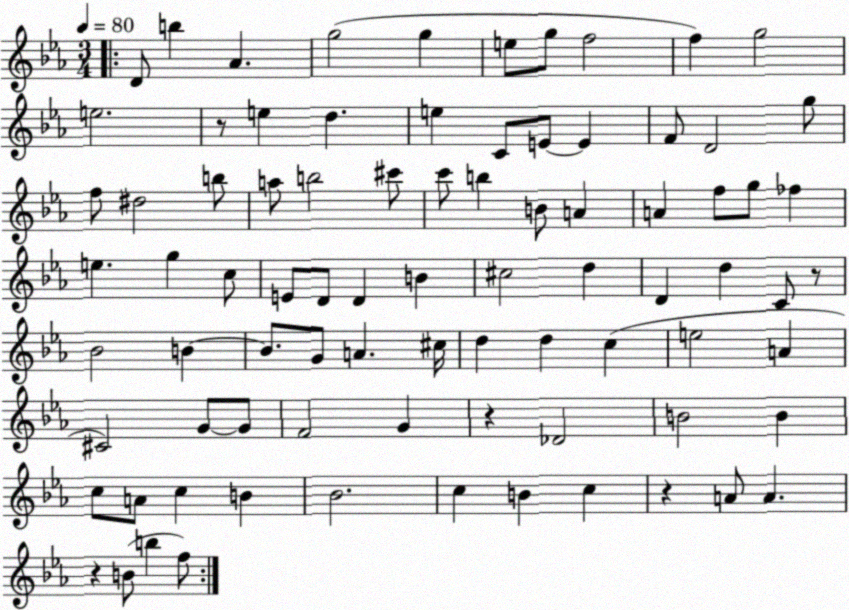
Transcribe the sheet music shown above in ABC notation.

X:1
T:
M:3/4
L:1/8
Q:1/4=80
K:Eb
|: D =b2 A3 | (g4 g2 | =e g f4 | f2) g4 |
=e6 | z =e2 d3 | =e2 C =E- =E2 | F D4 g |
f ^d4 =b | =a =b4 ^c' | c' =b2 =B =A2 | =A2 f g _f2 |
=e3 g2 c | =E D D2 =B2 | ^c4 d2 | D2 d2 C z |
B4 =B2- | =B3/2 G =A3 ^c/2 | d2 d2 (c2 | =e4 =A2 |
^C4) G- G | F4 G2 | z2 _D4 | =B4 =B2 |
c =A c2 =B2 | B6 | c2 =B2 c2 | z2 =A =A3 |
z2 (=B =b2 f) :|